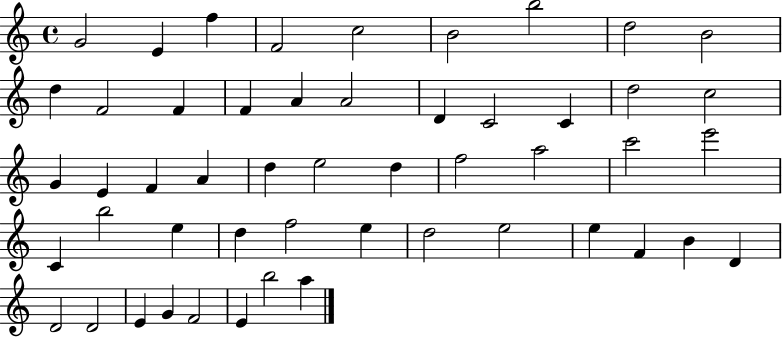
G4/h E4/q F5/q F4/h C5/h B4/h B5/h D5/h B4/h D5/q F4/h F4/q F4/q A4/q A4/h D4/q C4/h C4/q D5/h C5/h G4/q E4/q F4/q A4/q D5/q E5/h D5/q F5/h A5/h C6/h E6/h C4/q B5/h E5/q D5/q F5/h E5/q D5/h E5/h E5/q F4/q B4/q D4/q D4/h D4/h E4/q G4/q F4/h E4/q B5/h A5/q